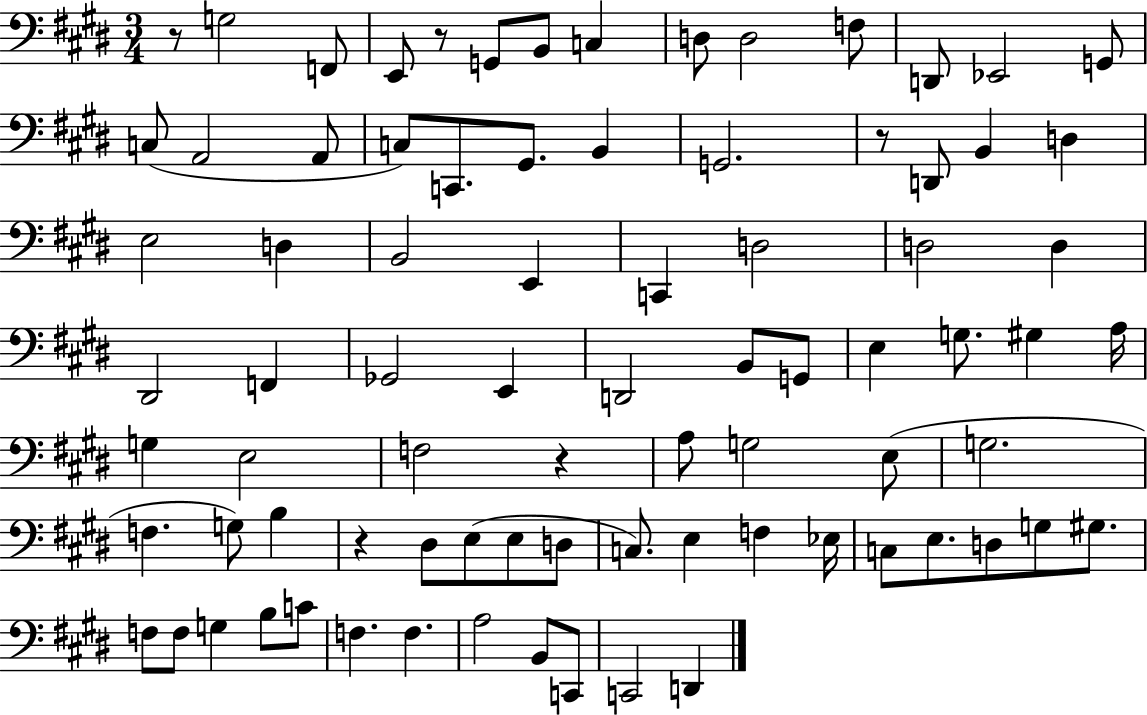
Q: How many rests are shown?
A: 5